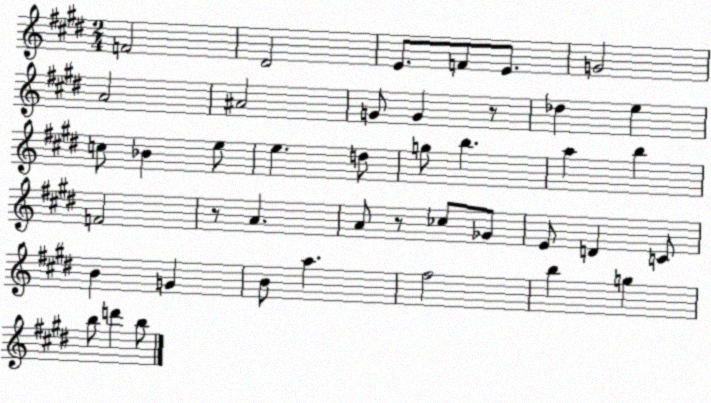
X:1
T:
M:2/4
L:1/8
K:E
=F4 | D4 | E3/2 =F E3/2 | =G4 |
A4 | ^A4 | =G =G2 z | _d2 e2 |
=c _B2 e | e3 =d | =g b3 | a2 b2 |
=F4 | z A3 | A z _c _G | E =D2 =C |
B2 =G2 | B a3 | f4 | b2 =g2 |
b =d'2 b |]